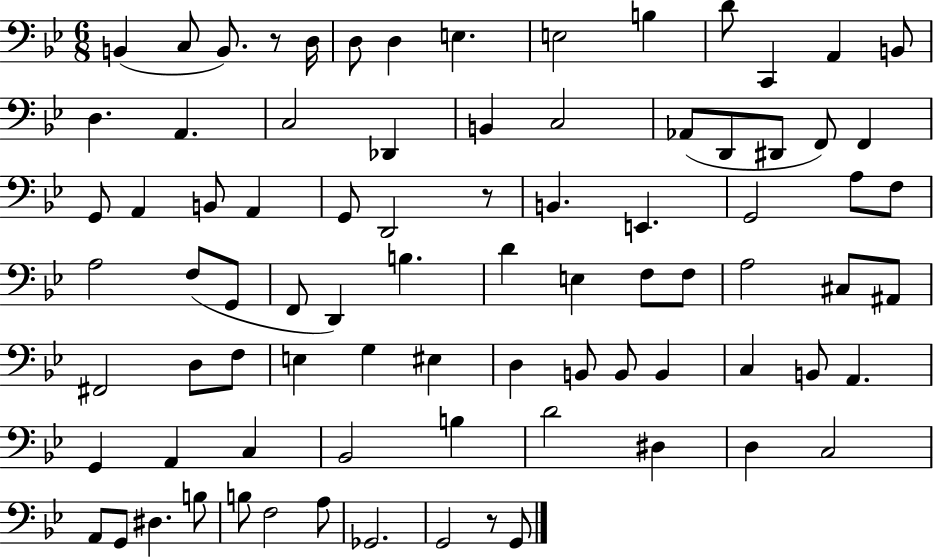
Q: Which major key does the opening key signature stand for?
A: Bb major